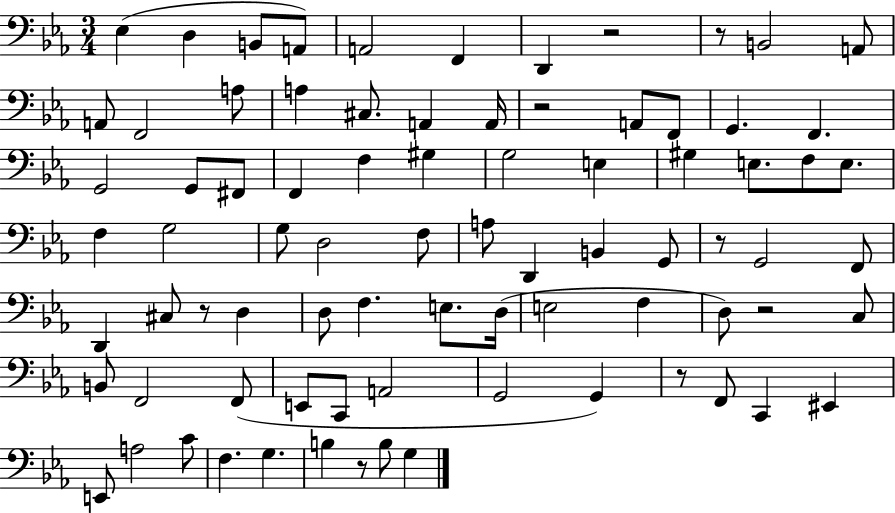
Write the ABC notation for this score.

X:1
T:
M:3/4
L:1/8
K:Eb clef=bass
(E,2 D,2 =B,, =A,,) | =A,,4 F,,2 | D,,2 z4 | z =B,,4 =A,, |
=A,, F,,4 =A, | =A,2 ^C,3/2 =A,,2 =A,,/2 | z4 =A,, F,, | G,,3 F,,3 |
G,,4 G,, ^F,, | F,,2 F,2 ^G,2 | G,4 =E,2 | ^G,2 =E,3/2 F, =E,3/2 |
F,2 G,4 | G, D,4 F, | =A, D,,2 =B,,2 G,, | z G,,4 F,, |
D,,2 ^C, z D,2 | D, F,3 =E,3/2 (D,/2 | =E,4 F,2 | D,) z4 C, |
=B,, F,,4 (F,, | =E,, C,, =A,,4 | G,,4 G,,2) | z F,, C,,2 ^E,,2 |
=E,, =A,4 C | F,3 G,3 | =B,2 z =B, G,2 |]